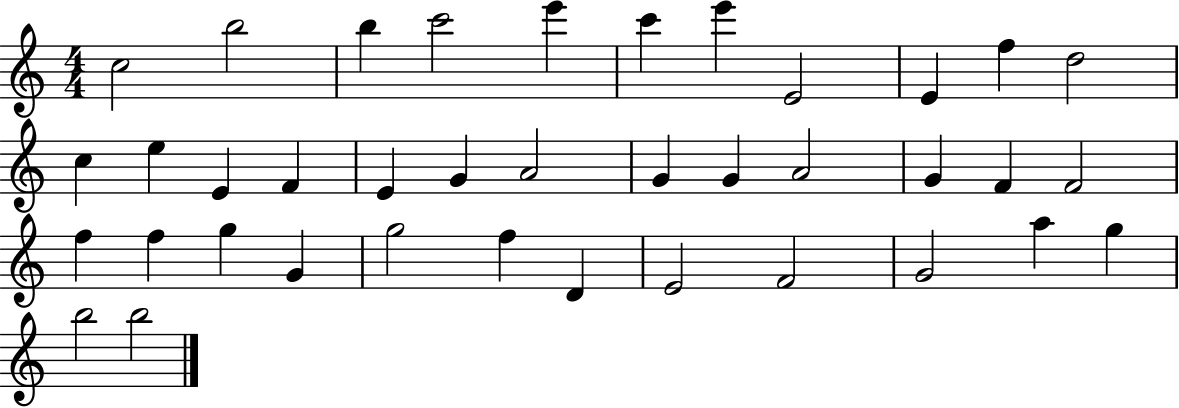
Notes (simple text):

C5/h B5/h B5/q C6/h E6/q C6/q E6/q E4/h E4/q F5/q D5/h C5/q E5/q E4/q F4/q E4/q G4/q A4/h G4/q G4/q A4/h G4/q F4/q F4/h F5/q F5/q G5/q G4/q G5/h F5/q D4/q E4/h F4/h G4/h A5/q G5/q B5/h B5/h